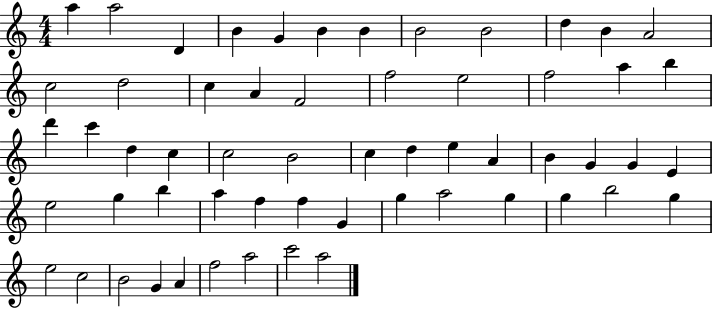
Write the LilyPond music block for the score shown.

{
  \clef treble
  \numericTimeSignature
  \time 4/4
  \key c \major
  a''4 a''2 d'4 | b'4 g'4 b'4 b'4 | b'2 b'2 | d''4 b'4 a'2 | \break c''2 d''2 | c''4 a'4 f'2 | f''2 e''2 | f''2 a''4 b''4 | \break d'''4 c'''4 d''4 c''4 | c''2 b'2 | c''4 d''4 e''4 a'4 | b'4 g'4 g'4 e'4 | \break e''2 g''4 b''4 | a''4 f''4 f''4 g'4 | g''4 a''2 g''4 | g''4 b''2 g''4 | \break e''2 c''2 | b'2 g'4 a'4 | f''2 a''2 | c'''2 a''2 | \break \bar "|."
}